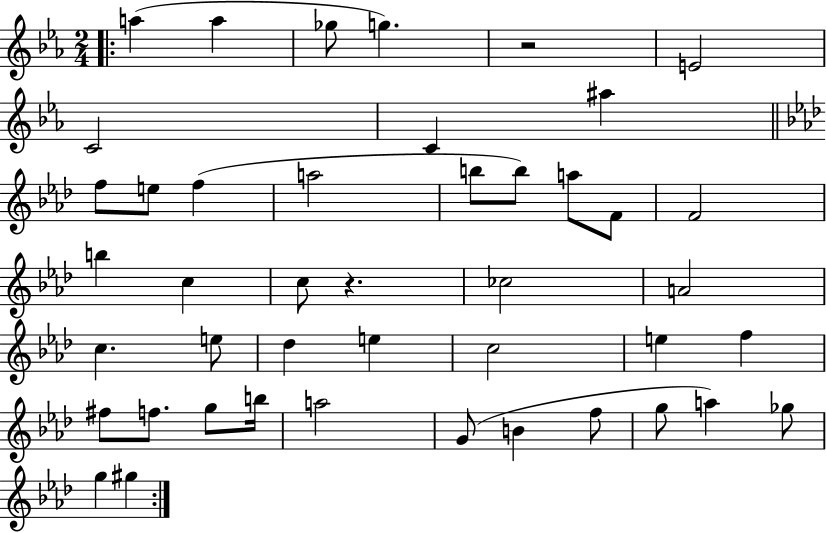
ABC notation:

X:1
T:
M:2/4
L:1/8
K:Eb
|: (=a2 =a2 | _g =g3) | z4 | =E4 |
C4 | C2 ^a2 ||
K:Fm
f =e (f2 | =a4 | =b =b) =a F | F4 |
=b2 c2 | c z3 | _c4 | =A4 |
c3 =e | d2 =e2 | c4 | =e2 f2 |
^f =f3/2 g =b/2 | =a4 | (G =B2 f | g =a2) _g |
g2 ^g2 :|